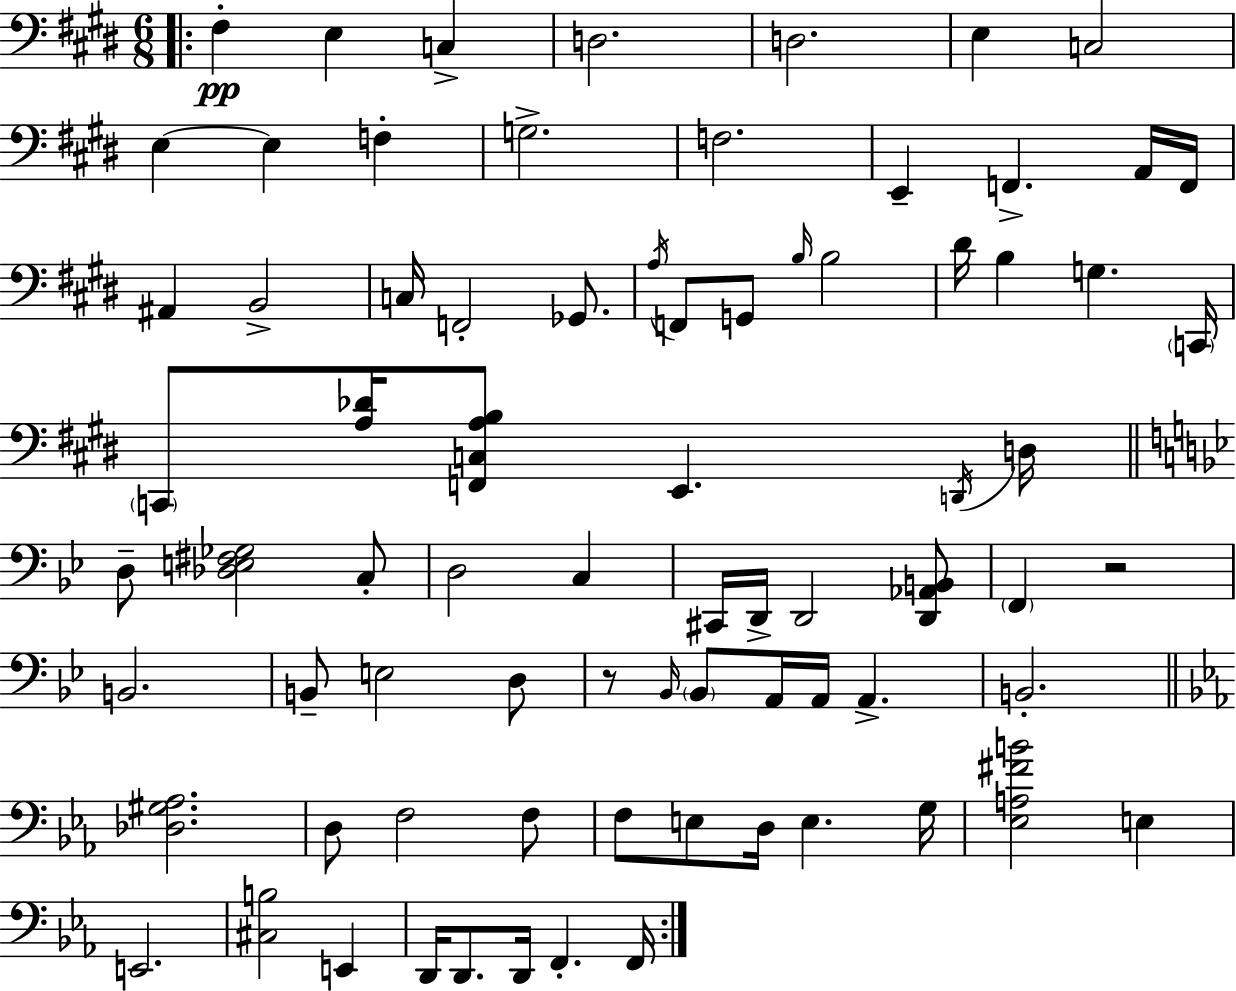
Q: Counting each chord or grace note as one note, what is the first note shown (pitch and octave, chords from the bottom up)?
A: F#3